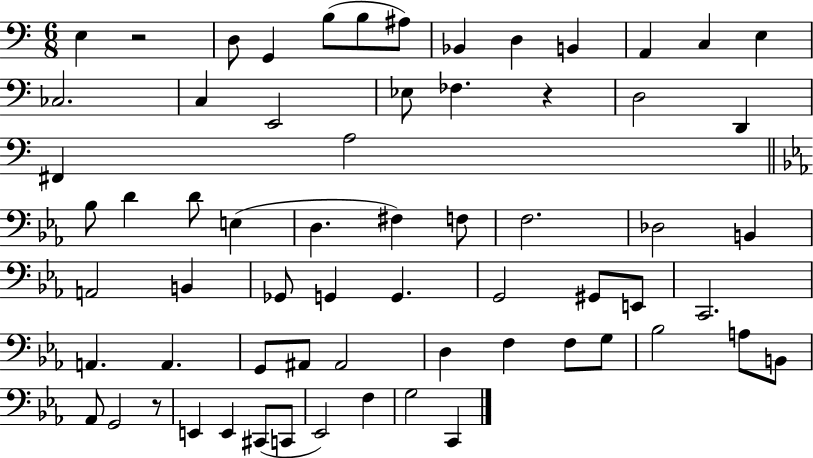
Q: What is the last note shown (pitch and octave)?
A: C2